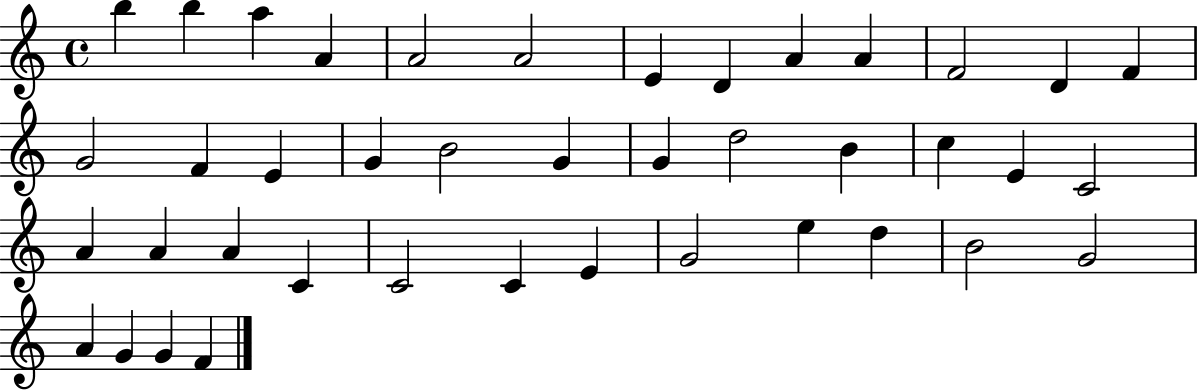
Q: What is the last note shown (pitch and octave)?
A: F4